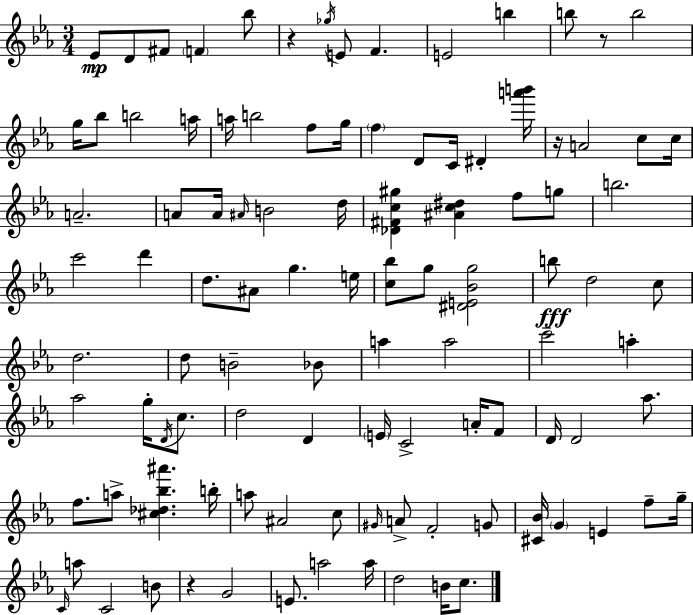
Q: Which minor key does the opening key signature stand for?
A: C minor